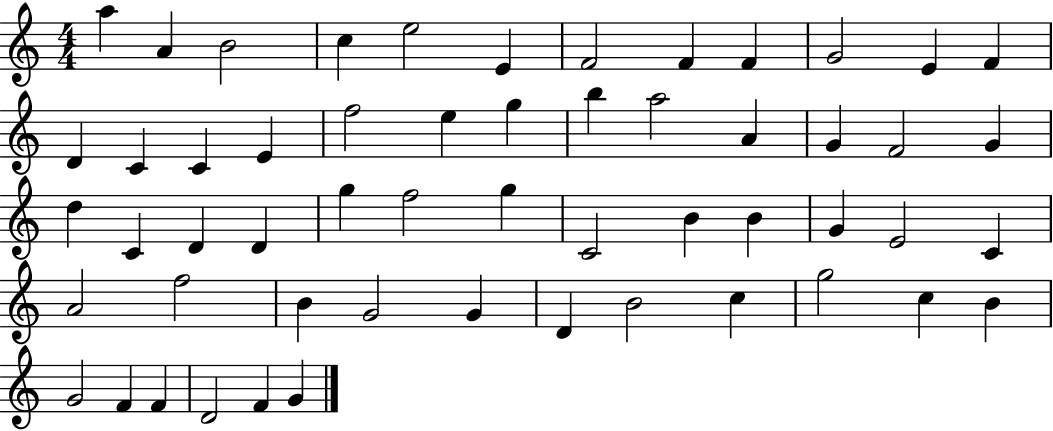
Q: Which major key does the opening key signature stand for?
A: C major